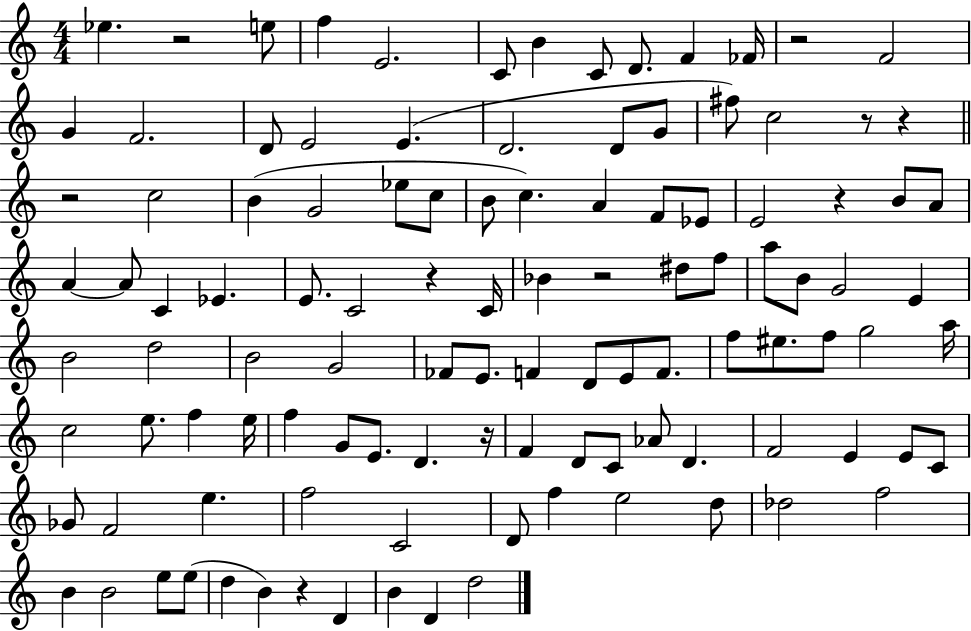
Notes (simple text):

Eb5/q. R/h E5/e F5/q E4/h. C4/e B4/q C4/e D4/e. F4/q Fb4/s R/h F4/h G4/q F4/h. D4/e E4/h E4/q. D4/h. D4/e G4/e F#5/e C5/h R/e R/q R/h C5/h B4/q G4/h Eb5/e C5/e B4/e C5/q. A4/q F4/e Eb4/e E4/h R/q B4/e A4/e A4/q A4/e C4/q Eb4/q. E4/e. C4/h R/q C4/s Bb4/q R/h D#5/e F5/e A5/e B4/e G4/h E4/q B4/h D5/h B4/h G4/h Fb4/e E4/e. F4/q D4/e E4/e F4/e. F5/e E#5/e. F5/e G5/h A5/s C5/h E5/e. F5/q E5/s F5/q G4/e E4/e. D4/q. R/s F4/q D4/e C4/e Ab4/e D4/q. F4/h E4/q E4/e C4/e Gb4/e F4/h E5/q. F5/h C4/h D4/e F5/q E5/h D5/e Db5/h F5/h B4/q B4/h E5/e E5/e D5/q B4/q R/q D4/q B4/q D4/q D5/h